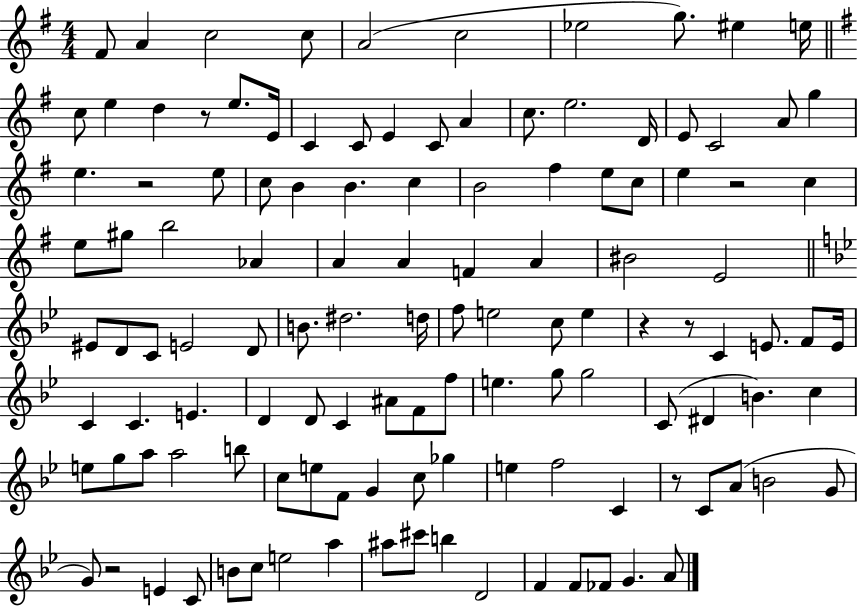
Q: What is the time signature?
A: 4/4